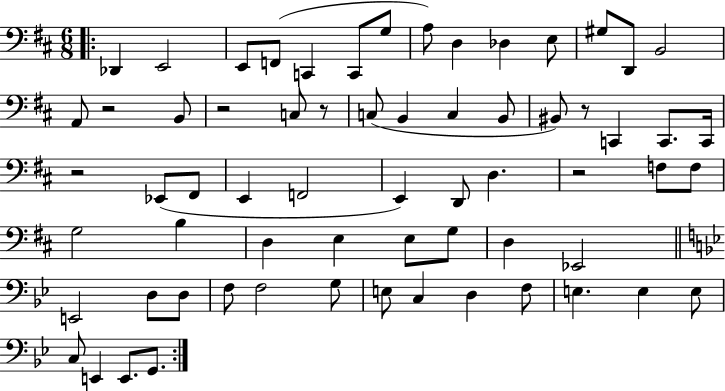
X:1
T:
M:6/8
L:1/8
K:D clef=bass
|: _D,,2 E,,4 | E,, (=F,, =C,,2 =C,, G, | A,) D,2 _D,2 E, | ^G, D,, B,,4 |
A,, z4 B,, | z4 =C, z | (=C, B,,2 =C,2 B,, | ^B,,) z =C,,2 =C,,3/2 =C,,/2 |
z4 (_E,, F,, | E,,2 =F,,4 | E,,2) D,, D,3 | z4 =F, =F, |
G,4 B,2 | D,2 E,2 E, G, | D,2 _E,,4 ||
K:Bb clef=bass
=E,,4 D, D, | F, F,4 G, | =E, C,2 D,2 F, | =E,3 =E,2 =E, |
C, =E,,2 =E,,3/2 G,,3/2 :|